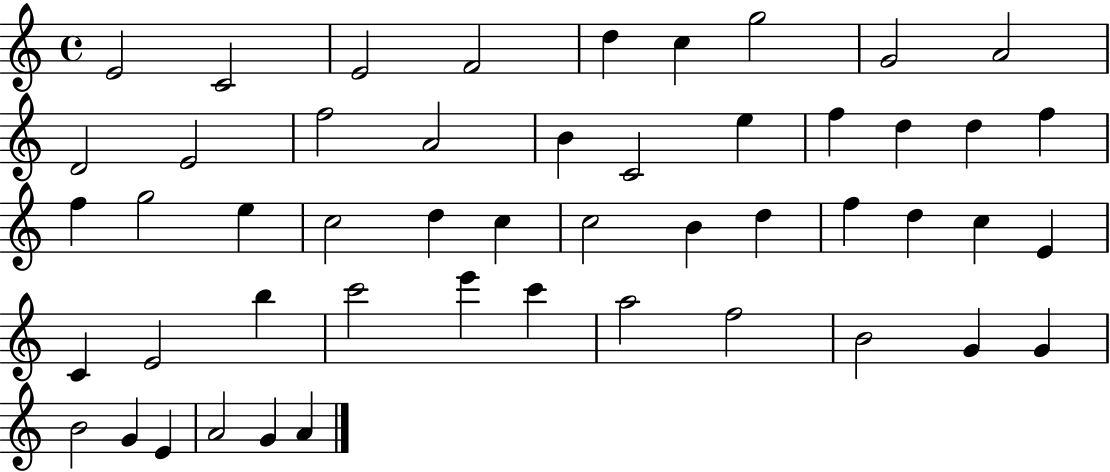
X:1
T:
M:C
L:1/8
K:C
E4 C4 | E4 F4 | d2 c2 g4 | G4 A4 |
D4 E4 | f4 A4 | B2 C4 e2 | f2 d2 d2 f2 |
f2 g4 e2 | c4 d2 c2 | c4 B2 d2 | f2 d2 c2 E2 |
C2 E4 b2 | c'4 e'2 c'2 | a4 f4 | B4 G2 G2 |
B4 G2 E2 | A4 G2 A2 |]